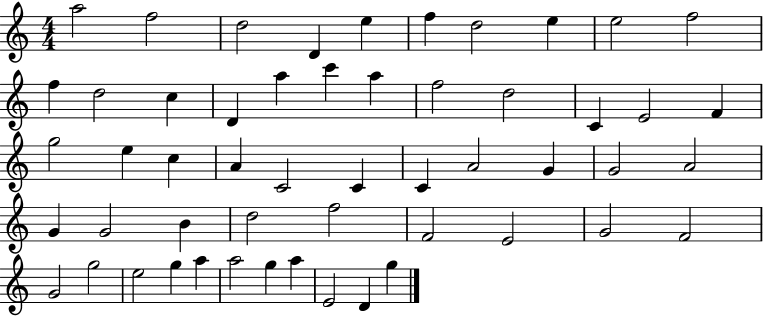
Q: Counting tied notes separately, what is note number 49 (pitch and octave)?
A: G5